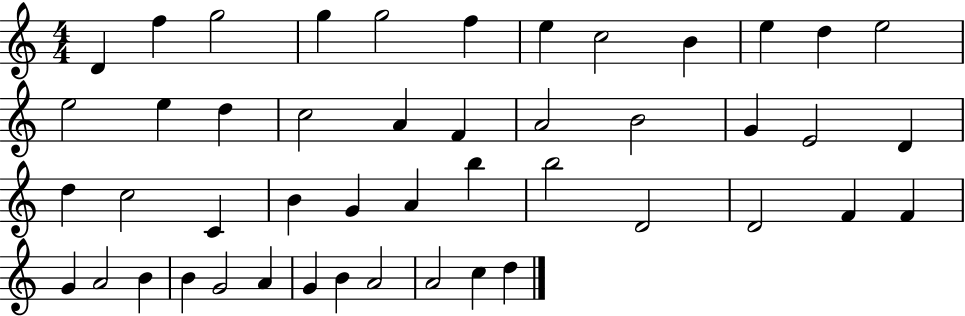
{
  \clef treble
  \numericTimeSignature
  \time 4/4
  \key c \major
  d'4 f''4 g''2 | g''4 g''2 f''4 | e''4 c''2 b'4 | e''4 d''4 e''2 | \break e''2 e''4 d''4 | c''2 a'4 f'4 | a'2 b'2 | g'4 e'2 d'4 | \break d''4 c''2 c'4 | b'4 g'4 a'4 b''4 | b''2 d'2 | d'2 f'4 f'4 | \break g'4 a'2 b'4 | b'4 g'2 a'4 | g'4 b'4 a'2 | a'2 c''4 d''4 | \break \bar "|."
}